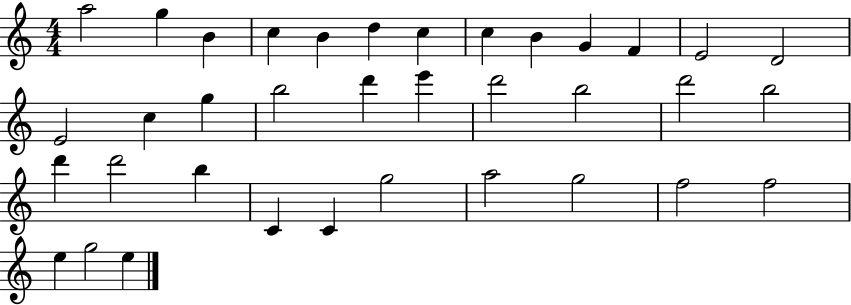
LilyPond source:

{
  \clef treble
  \numericTimeSignature
  \time 4/4
  \key c \major
  a''2 g''4 b'4 | c''4 b'4 d''4 c''4 | c''4 b'4 g'4 f'4 | e'2 d'2 | \break e'2 c''4 g''4 | b''2 d'''4 e'''4 | d'''2 b''2 | d'''2 b''2 | \break d'''4 d'''2 b''4 | c'4 c'4 g''2 | a''2 g''2 | f''2 f''2 | \break e''4 g''2 e''4 | \bar "|."
}